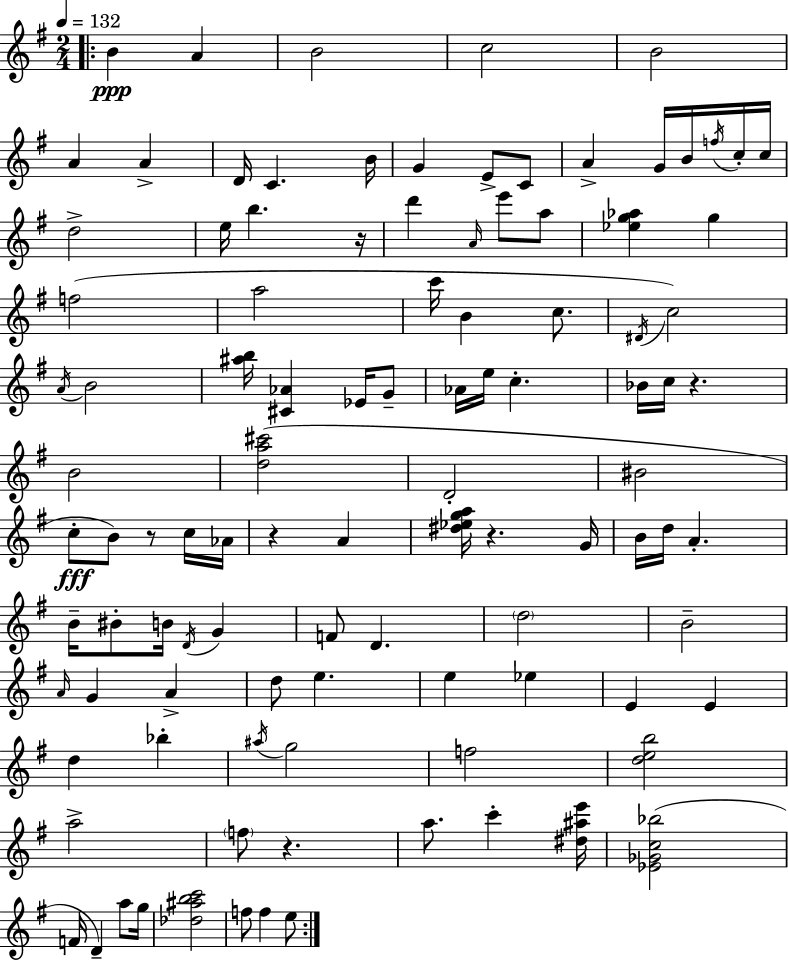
X:1
T:
M:2/4
L:1/8
Q:1/4=132
K:G
|: !ppp!B2 A2 | B4 | c4 | B4 |
A2 !accent!A2 | D/2 C3 B/2 | G2 !accent!E C | !accent!A2 G/2 B/2 {/=f/2} .c/2 c/2 |
!accent!d4 | e/2 b3 z/2 | d'2 {A/2} e' a | [_eg_a]2 g2 |
(=f4 | a4 | c'/2 B2 c3/2 | {/^D/2} c4) |
{/A/2} B4 | [^ab]/2 [^C_A]2 _E/2 !tenuto!G | _A/2 e/2 .c3 | _B/2 c/2 z3 |
B4 | ([da^c']4 | .D4 | ^B4 |
!fff!.c B) z c/2 _A/2 | z2 A2 | [^d_ega]/2 z3 G/2 | B/2 d/2 .A3 |
!tenuto!B/2 .^B =B/2 {/D/2} G2 | =F D3 | d4 | !tenuto!B4 |
{A/2} G2 !accent!A2 | d e3 | e2 _e2 | E2 E2 |
d2 ._b2 | {/^a/2} g4 | =f4 | [deb]4 |
!accent!a4 | =f z3 | a3/2 .c'2 [^d^ae']/2 | ([_E_Gc_b]4 |
=F/2 !tenuto!D2) a g/2 | [_d^abc']4 | =f =f2 e :|